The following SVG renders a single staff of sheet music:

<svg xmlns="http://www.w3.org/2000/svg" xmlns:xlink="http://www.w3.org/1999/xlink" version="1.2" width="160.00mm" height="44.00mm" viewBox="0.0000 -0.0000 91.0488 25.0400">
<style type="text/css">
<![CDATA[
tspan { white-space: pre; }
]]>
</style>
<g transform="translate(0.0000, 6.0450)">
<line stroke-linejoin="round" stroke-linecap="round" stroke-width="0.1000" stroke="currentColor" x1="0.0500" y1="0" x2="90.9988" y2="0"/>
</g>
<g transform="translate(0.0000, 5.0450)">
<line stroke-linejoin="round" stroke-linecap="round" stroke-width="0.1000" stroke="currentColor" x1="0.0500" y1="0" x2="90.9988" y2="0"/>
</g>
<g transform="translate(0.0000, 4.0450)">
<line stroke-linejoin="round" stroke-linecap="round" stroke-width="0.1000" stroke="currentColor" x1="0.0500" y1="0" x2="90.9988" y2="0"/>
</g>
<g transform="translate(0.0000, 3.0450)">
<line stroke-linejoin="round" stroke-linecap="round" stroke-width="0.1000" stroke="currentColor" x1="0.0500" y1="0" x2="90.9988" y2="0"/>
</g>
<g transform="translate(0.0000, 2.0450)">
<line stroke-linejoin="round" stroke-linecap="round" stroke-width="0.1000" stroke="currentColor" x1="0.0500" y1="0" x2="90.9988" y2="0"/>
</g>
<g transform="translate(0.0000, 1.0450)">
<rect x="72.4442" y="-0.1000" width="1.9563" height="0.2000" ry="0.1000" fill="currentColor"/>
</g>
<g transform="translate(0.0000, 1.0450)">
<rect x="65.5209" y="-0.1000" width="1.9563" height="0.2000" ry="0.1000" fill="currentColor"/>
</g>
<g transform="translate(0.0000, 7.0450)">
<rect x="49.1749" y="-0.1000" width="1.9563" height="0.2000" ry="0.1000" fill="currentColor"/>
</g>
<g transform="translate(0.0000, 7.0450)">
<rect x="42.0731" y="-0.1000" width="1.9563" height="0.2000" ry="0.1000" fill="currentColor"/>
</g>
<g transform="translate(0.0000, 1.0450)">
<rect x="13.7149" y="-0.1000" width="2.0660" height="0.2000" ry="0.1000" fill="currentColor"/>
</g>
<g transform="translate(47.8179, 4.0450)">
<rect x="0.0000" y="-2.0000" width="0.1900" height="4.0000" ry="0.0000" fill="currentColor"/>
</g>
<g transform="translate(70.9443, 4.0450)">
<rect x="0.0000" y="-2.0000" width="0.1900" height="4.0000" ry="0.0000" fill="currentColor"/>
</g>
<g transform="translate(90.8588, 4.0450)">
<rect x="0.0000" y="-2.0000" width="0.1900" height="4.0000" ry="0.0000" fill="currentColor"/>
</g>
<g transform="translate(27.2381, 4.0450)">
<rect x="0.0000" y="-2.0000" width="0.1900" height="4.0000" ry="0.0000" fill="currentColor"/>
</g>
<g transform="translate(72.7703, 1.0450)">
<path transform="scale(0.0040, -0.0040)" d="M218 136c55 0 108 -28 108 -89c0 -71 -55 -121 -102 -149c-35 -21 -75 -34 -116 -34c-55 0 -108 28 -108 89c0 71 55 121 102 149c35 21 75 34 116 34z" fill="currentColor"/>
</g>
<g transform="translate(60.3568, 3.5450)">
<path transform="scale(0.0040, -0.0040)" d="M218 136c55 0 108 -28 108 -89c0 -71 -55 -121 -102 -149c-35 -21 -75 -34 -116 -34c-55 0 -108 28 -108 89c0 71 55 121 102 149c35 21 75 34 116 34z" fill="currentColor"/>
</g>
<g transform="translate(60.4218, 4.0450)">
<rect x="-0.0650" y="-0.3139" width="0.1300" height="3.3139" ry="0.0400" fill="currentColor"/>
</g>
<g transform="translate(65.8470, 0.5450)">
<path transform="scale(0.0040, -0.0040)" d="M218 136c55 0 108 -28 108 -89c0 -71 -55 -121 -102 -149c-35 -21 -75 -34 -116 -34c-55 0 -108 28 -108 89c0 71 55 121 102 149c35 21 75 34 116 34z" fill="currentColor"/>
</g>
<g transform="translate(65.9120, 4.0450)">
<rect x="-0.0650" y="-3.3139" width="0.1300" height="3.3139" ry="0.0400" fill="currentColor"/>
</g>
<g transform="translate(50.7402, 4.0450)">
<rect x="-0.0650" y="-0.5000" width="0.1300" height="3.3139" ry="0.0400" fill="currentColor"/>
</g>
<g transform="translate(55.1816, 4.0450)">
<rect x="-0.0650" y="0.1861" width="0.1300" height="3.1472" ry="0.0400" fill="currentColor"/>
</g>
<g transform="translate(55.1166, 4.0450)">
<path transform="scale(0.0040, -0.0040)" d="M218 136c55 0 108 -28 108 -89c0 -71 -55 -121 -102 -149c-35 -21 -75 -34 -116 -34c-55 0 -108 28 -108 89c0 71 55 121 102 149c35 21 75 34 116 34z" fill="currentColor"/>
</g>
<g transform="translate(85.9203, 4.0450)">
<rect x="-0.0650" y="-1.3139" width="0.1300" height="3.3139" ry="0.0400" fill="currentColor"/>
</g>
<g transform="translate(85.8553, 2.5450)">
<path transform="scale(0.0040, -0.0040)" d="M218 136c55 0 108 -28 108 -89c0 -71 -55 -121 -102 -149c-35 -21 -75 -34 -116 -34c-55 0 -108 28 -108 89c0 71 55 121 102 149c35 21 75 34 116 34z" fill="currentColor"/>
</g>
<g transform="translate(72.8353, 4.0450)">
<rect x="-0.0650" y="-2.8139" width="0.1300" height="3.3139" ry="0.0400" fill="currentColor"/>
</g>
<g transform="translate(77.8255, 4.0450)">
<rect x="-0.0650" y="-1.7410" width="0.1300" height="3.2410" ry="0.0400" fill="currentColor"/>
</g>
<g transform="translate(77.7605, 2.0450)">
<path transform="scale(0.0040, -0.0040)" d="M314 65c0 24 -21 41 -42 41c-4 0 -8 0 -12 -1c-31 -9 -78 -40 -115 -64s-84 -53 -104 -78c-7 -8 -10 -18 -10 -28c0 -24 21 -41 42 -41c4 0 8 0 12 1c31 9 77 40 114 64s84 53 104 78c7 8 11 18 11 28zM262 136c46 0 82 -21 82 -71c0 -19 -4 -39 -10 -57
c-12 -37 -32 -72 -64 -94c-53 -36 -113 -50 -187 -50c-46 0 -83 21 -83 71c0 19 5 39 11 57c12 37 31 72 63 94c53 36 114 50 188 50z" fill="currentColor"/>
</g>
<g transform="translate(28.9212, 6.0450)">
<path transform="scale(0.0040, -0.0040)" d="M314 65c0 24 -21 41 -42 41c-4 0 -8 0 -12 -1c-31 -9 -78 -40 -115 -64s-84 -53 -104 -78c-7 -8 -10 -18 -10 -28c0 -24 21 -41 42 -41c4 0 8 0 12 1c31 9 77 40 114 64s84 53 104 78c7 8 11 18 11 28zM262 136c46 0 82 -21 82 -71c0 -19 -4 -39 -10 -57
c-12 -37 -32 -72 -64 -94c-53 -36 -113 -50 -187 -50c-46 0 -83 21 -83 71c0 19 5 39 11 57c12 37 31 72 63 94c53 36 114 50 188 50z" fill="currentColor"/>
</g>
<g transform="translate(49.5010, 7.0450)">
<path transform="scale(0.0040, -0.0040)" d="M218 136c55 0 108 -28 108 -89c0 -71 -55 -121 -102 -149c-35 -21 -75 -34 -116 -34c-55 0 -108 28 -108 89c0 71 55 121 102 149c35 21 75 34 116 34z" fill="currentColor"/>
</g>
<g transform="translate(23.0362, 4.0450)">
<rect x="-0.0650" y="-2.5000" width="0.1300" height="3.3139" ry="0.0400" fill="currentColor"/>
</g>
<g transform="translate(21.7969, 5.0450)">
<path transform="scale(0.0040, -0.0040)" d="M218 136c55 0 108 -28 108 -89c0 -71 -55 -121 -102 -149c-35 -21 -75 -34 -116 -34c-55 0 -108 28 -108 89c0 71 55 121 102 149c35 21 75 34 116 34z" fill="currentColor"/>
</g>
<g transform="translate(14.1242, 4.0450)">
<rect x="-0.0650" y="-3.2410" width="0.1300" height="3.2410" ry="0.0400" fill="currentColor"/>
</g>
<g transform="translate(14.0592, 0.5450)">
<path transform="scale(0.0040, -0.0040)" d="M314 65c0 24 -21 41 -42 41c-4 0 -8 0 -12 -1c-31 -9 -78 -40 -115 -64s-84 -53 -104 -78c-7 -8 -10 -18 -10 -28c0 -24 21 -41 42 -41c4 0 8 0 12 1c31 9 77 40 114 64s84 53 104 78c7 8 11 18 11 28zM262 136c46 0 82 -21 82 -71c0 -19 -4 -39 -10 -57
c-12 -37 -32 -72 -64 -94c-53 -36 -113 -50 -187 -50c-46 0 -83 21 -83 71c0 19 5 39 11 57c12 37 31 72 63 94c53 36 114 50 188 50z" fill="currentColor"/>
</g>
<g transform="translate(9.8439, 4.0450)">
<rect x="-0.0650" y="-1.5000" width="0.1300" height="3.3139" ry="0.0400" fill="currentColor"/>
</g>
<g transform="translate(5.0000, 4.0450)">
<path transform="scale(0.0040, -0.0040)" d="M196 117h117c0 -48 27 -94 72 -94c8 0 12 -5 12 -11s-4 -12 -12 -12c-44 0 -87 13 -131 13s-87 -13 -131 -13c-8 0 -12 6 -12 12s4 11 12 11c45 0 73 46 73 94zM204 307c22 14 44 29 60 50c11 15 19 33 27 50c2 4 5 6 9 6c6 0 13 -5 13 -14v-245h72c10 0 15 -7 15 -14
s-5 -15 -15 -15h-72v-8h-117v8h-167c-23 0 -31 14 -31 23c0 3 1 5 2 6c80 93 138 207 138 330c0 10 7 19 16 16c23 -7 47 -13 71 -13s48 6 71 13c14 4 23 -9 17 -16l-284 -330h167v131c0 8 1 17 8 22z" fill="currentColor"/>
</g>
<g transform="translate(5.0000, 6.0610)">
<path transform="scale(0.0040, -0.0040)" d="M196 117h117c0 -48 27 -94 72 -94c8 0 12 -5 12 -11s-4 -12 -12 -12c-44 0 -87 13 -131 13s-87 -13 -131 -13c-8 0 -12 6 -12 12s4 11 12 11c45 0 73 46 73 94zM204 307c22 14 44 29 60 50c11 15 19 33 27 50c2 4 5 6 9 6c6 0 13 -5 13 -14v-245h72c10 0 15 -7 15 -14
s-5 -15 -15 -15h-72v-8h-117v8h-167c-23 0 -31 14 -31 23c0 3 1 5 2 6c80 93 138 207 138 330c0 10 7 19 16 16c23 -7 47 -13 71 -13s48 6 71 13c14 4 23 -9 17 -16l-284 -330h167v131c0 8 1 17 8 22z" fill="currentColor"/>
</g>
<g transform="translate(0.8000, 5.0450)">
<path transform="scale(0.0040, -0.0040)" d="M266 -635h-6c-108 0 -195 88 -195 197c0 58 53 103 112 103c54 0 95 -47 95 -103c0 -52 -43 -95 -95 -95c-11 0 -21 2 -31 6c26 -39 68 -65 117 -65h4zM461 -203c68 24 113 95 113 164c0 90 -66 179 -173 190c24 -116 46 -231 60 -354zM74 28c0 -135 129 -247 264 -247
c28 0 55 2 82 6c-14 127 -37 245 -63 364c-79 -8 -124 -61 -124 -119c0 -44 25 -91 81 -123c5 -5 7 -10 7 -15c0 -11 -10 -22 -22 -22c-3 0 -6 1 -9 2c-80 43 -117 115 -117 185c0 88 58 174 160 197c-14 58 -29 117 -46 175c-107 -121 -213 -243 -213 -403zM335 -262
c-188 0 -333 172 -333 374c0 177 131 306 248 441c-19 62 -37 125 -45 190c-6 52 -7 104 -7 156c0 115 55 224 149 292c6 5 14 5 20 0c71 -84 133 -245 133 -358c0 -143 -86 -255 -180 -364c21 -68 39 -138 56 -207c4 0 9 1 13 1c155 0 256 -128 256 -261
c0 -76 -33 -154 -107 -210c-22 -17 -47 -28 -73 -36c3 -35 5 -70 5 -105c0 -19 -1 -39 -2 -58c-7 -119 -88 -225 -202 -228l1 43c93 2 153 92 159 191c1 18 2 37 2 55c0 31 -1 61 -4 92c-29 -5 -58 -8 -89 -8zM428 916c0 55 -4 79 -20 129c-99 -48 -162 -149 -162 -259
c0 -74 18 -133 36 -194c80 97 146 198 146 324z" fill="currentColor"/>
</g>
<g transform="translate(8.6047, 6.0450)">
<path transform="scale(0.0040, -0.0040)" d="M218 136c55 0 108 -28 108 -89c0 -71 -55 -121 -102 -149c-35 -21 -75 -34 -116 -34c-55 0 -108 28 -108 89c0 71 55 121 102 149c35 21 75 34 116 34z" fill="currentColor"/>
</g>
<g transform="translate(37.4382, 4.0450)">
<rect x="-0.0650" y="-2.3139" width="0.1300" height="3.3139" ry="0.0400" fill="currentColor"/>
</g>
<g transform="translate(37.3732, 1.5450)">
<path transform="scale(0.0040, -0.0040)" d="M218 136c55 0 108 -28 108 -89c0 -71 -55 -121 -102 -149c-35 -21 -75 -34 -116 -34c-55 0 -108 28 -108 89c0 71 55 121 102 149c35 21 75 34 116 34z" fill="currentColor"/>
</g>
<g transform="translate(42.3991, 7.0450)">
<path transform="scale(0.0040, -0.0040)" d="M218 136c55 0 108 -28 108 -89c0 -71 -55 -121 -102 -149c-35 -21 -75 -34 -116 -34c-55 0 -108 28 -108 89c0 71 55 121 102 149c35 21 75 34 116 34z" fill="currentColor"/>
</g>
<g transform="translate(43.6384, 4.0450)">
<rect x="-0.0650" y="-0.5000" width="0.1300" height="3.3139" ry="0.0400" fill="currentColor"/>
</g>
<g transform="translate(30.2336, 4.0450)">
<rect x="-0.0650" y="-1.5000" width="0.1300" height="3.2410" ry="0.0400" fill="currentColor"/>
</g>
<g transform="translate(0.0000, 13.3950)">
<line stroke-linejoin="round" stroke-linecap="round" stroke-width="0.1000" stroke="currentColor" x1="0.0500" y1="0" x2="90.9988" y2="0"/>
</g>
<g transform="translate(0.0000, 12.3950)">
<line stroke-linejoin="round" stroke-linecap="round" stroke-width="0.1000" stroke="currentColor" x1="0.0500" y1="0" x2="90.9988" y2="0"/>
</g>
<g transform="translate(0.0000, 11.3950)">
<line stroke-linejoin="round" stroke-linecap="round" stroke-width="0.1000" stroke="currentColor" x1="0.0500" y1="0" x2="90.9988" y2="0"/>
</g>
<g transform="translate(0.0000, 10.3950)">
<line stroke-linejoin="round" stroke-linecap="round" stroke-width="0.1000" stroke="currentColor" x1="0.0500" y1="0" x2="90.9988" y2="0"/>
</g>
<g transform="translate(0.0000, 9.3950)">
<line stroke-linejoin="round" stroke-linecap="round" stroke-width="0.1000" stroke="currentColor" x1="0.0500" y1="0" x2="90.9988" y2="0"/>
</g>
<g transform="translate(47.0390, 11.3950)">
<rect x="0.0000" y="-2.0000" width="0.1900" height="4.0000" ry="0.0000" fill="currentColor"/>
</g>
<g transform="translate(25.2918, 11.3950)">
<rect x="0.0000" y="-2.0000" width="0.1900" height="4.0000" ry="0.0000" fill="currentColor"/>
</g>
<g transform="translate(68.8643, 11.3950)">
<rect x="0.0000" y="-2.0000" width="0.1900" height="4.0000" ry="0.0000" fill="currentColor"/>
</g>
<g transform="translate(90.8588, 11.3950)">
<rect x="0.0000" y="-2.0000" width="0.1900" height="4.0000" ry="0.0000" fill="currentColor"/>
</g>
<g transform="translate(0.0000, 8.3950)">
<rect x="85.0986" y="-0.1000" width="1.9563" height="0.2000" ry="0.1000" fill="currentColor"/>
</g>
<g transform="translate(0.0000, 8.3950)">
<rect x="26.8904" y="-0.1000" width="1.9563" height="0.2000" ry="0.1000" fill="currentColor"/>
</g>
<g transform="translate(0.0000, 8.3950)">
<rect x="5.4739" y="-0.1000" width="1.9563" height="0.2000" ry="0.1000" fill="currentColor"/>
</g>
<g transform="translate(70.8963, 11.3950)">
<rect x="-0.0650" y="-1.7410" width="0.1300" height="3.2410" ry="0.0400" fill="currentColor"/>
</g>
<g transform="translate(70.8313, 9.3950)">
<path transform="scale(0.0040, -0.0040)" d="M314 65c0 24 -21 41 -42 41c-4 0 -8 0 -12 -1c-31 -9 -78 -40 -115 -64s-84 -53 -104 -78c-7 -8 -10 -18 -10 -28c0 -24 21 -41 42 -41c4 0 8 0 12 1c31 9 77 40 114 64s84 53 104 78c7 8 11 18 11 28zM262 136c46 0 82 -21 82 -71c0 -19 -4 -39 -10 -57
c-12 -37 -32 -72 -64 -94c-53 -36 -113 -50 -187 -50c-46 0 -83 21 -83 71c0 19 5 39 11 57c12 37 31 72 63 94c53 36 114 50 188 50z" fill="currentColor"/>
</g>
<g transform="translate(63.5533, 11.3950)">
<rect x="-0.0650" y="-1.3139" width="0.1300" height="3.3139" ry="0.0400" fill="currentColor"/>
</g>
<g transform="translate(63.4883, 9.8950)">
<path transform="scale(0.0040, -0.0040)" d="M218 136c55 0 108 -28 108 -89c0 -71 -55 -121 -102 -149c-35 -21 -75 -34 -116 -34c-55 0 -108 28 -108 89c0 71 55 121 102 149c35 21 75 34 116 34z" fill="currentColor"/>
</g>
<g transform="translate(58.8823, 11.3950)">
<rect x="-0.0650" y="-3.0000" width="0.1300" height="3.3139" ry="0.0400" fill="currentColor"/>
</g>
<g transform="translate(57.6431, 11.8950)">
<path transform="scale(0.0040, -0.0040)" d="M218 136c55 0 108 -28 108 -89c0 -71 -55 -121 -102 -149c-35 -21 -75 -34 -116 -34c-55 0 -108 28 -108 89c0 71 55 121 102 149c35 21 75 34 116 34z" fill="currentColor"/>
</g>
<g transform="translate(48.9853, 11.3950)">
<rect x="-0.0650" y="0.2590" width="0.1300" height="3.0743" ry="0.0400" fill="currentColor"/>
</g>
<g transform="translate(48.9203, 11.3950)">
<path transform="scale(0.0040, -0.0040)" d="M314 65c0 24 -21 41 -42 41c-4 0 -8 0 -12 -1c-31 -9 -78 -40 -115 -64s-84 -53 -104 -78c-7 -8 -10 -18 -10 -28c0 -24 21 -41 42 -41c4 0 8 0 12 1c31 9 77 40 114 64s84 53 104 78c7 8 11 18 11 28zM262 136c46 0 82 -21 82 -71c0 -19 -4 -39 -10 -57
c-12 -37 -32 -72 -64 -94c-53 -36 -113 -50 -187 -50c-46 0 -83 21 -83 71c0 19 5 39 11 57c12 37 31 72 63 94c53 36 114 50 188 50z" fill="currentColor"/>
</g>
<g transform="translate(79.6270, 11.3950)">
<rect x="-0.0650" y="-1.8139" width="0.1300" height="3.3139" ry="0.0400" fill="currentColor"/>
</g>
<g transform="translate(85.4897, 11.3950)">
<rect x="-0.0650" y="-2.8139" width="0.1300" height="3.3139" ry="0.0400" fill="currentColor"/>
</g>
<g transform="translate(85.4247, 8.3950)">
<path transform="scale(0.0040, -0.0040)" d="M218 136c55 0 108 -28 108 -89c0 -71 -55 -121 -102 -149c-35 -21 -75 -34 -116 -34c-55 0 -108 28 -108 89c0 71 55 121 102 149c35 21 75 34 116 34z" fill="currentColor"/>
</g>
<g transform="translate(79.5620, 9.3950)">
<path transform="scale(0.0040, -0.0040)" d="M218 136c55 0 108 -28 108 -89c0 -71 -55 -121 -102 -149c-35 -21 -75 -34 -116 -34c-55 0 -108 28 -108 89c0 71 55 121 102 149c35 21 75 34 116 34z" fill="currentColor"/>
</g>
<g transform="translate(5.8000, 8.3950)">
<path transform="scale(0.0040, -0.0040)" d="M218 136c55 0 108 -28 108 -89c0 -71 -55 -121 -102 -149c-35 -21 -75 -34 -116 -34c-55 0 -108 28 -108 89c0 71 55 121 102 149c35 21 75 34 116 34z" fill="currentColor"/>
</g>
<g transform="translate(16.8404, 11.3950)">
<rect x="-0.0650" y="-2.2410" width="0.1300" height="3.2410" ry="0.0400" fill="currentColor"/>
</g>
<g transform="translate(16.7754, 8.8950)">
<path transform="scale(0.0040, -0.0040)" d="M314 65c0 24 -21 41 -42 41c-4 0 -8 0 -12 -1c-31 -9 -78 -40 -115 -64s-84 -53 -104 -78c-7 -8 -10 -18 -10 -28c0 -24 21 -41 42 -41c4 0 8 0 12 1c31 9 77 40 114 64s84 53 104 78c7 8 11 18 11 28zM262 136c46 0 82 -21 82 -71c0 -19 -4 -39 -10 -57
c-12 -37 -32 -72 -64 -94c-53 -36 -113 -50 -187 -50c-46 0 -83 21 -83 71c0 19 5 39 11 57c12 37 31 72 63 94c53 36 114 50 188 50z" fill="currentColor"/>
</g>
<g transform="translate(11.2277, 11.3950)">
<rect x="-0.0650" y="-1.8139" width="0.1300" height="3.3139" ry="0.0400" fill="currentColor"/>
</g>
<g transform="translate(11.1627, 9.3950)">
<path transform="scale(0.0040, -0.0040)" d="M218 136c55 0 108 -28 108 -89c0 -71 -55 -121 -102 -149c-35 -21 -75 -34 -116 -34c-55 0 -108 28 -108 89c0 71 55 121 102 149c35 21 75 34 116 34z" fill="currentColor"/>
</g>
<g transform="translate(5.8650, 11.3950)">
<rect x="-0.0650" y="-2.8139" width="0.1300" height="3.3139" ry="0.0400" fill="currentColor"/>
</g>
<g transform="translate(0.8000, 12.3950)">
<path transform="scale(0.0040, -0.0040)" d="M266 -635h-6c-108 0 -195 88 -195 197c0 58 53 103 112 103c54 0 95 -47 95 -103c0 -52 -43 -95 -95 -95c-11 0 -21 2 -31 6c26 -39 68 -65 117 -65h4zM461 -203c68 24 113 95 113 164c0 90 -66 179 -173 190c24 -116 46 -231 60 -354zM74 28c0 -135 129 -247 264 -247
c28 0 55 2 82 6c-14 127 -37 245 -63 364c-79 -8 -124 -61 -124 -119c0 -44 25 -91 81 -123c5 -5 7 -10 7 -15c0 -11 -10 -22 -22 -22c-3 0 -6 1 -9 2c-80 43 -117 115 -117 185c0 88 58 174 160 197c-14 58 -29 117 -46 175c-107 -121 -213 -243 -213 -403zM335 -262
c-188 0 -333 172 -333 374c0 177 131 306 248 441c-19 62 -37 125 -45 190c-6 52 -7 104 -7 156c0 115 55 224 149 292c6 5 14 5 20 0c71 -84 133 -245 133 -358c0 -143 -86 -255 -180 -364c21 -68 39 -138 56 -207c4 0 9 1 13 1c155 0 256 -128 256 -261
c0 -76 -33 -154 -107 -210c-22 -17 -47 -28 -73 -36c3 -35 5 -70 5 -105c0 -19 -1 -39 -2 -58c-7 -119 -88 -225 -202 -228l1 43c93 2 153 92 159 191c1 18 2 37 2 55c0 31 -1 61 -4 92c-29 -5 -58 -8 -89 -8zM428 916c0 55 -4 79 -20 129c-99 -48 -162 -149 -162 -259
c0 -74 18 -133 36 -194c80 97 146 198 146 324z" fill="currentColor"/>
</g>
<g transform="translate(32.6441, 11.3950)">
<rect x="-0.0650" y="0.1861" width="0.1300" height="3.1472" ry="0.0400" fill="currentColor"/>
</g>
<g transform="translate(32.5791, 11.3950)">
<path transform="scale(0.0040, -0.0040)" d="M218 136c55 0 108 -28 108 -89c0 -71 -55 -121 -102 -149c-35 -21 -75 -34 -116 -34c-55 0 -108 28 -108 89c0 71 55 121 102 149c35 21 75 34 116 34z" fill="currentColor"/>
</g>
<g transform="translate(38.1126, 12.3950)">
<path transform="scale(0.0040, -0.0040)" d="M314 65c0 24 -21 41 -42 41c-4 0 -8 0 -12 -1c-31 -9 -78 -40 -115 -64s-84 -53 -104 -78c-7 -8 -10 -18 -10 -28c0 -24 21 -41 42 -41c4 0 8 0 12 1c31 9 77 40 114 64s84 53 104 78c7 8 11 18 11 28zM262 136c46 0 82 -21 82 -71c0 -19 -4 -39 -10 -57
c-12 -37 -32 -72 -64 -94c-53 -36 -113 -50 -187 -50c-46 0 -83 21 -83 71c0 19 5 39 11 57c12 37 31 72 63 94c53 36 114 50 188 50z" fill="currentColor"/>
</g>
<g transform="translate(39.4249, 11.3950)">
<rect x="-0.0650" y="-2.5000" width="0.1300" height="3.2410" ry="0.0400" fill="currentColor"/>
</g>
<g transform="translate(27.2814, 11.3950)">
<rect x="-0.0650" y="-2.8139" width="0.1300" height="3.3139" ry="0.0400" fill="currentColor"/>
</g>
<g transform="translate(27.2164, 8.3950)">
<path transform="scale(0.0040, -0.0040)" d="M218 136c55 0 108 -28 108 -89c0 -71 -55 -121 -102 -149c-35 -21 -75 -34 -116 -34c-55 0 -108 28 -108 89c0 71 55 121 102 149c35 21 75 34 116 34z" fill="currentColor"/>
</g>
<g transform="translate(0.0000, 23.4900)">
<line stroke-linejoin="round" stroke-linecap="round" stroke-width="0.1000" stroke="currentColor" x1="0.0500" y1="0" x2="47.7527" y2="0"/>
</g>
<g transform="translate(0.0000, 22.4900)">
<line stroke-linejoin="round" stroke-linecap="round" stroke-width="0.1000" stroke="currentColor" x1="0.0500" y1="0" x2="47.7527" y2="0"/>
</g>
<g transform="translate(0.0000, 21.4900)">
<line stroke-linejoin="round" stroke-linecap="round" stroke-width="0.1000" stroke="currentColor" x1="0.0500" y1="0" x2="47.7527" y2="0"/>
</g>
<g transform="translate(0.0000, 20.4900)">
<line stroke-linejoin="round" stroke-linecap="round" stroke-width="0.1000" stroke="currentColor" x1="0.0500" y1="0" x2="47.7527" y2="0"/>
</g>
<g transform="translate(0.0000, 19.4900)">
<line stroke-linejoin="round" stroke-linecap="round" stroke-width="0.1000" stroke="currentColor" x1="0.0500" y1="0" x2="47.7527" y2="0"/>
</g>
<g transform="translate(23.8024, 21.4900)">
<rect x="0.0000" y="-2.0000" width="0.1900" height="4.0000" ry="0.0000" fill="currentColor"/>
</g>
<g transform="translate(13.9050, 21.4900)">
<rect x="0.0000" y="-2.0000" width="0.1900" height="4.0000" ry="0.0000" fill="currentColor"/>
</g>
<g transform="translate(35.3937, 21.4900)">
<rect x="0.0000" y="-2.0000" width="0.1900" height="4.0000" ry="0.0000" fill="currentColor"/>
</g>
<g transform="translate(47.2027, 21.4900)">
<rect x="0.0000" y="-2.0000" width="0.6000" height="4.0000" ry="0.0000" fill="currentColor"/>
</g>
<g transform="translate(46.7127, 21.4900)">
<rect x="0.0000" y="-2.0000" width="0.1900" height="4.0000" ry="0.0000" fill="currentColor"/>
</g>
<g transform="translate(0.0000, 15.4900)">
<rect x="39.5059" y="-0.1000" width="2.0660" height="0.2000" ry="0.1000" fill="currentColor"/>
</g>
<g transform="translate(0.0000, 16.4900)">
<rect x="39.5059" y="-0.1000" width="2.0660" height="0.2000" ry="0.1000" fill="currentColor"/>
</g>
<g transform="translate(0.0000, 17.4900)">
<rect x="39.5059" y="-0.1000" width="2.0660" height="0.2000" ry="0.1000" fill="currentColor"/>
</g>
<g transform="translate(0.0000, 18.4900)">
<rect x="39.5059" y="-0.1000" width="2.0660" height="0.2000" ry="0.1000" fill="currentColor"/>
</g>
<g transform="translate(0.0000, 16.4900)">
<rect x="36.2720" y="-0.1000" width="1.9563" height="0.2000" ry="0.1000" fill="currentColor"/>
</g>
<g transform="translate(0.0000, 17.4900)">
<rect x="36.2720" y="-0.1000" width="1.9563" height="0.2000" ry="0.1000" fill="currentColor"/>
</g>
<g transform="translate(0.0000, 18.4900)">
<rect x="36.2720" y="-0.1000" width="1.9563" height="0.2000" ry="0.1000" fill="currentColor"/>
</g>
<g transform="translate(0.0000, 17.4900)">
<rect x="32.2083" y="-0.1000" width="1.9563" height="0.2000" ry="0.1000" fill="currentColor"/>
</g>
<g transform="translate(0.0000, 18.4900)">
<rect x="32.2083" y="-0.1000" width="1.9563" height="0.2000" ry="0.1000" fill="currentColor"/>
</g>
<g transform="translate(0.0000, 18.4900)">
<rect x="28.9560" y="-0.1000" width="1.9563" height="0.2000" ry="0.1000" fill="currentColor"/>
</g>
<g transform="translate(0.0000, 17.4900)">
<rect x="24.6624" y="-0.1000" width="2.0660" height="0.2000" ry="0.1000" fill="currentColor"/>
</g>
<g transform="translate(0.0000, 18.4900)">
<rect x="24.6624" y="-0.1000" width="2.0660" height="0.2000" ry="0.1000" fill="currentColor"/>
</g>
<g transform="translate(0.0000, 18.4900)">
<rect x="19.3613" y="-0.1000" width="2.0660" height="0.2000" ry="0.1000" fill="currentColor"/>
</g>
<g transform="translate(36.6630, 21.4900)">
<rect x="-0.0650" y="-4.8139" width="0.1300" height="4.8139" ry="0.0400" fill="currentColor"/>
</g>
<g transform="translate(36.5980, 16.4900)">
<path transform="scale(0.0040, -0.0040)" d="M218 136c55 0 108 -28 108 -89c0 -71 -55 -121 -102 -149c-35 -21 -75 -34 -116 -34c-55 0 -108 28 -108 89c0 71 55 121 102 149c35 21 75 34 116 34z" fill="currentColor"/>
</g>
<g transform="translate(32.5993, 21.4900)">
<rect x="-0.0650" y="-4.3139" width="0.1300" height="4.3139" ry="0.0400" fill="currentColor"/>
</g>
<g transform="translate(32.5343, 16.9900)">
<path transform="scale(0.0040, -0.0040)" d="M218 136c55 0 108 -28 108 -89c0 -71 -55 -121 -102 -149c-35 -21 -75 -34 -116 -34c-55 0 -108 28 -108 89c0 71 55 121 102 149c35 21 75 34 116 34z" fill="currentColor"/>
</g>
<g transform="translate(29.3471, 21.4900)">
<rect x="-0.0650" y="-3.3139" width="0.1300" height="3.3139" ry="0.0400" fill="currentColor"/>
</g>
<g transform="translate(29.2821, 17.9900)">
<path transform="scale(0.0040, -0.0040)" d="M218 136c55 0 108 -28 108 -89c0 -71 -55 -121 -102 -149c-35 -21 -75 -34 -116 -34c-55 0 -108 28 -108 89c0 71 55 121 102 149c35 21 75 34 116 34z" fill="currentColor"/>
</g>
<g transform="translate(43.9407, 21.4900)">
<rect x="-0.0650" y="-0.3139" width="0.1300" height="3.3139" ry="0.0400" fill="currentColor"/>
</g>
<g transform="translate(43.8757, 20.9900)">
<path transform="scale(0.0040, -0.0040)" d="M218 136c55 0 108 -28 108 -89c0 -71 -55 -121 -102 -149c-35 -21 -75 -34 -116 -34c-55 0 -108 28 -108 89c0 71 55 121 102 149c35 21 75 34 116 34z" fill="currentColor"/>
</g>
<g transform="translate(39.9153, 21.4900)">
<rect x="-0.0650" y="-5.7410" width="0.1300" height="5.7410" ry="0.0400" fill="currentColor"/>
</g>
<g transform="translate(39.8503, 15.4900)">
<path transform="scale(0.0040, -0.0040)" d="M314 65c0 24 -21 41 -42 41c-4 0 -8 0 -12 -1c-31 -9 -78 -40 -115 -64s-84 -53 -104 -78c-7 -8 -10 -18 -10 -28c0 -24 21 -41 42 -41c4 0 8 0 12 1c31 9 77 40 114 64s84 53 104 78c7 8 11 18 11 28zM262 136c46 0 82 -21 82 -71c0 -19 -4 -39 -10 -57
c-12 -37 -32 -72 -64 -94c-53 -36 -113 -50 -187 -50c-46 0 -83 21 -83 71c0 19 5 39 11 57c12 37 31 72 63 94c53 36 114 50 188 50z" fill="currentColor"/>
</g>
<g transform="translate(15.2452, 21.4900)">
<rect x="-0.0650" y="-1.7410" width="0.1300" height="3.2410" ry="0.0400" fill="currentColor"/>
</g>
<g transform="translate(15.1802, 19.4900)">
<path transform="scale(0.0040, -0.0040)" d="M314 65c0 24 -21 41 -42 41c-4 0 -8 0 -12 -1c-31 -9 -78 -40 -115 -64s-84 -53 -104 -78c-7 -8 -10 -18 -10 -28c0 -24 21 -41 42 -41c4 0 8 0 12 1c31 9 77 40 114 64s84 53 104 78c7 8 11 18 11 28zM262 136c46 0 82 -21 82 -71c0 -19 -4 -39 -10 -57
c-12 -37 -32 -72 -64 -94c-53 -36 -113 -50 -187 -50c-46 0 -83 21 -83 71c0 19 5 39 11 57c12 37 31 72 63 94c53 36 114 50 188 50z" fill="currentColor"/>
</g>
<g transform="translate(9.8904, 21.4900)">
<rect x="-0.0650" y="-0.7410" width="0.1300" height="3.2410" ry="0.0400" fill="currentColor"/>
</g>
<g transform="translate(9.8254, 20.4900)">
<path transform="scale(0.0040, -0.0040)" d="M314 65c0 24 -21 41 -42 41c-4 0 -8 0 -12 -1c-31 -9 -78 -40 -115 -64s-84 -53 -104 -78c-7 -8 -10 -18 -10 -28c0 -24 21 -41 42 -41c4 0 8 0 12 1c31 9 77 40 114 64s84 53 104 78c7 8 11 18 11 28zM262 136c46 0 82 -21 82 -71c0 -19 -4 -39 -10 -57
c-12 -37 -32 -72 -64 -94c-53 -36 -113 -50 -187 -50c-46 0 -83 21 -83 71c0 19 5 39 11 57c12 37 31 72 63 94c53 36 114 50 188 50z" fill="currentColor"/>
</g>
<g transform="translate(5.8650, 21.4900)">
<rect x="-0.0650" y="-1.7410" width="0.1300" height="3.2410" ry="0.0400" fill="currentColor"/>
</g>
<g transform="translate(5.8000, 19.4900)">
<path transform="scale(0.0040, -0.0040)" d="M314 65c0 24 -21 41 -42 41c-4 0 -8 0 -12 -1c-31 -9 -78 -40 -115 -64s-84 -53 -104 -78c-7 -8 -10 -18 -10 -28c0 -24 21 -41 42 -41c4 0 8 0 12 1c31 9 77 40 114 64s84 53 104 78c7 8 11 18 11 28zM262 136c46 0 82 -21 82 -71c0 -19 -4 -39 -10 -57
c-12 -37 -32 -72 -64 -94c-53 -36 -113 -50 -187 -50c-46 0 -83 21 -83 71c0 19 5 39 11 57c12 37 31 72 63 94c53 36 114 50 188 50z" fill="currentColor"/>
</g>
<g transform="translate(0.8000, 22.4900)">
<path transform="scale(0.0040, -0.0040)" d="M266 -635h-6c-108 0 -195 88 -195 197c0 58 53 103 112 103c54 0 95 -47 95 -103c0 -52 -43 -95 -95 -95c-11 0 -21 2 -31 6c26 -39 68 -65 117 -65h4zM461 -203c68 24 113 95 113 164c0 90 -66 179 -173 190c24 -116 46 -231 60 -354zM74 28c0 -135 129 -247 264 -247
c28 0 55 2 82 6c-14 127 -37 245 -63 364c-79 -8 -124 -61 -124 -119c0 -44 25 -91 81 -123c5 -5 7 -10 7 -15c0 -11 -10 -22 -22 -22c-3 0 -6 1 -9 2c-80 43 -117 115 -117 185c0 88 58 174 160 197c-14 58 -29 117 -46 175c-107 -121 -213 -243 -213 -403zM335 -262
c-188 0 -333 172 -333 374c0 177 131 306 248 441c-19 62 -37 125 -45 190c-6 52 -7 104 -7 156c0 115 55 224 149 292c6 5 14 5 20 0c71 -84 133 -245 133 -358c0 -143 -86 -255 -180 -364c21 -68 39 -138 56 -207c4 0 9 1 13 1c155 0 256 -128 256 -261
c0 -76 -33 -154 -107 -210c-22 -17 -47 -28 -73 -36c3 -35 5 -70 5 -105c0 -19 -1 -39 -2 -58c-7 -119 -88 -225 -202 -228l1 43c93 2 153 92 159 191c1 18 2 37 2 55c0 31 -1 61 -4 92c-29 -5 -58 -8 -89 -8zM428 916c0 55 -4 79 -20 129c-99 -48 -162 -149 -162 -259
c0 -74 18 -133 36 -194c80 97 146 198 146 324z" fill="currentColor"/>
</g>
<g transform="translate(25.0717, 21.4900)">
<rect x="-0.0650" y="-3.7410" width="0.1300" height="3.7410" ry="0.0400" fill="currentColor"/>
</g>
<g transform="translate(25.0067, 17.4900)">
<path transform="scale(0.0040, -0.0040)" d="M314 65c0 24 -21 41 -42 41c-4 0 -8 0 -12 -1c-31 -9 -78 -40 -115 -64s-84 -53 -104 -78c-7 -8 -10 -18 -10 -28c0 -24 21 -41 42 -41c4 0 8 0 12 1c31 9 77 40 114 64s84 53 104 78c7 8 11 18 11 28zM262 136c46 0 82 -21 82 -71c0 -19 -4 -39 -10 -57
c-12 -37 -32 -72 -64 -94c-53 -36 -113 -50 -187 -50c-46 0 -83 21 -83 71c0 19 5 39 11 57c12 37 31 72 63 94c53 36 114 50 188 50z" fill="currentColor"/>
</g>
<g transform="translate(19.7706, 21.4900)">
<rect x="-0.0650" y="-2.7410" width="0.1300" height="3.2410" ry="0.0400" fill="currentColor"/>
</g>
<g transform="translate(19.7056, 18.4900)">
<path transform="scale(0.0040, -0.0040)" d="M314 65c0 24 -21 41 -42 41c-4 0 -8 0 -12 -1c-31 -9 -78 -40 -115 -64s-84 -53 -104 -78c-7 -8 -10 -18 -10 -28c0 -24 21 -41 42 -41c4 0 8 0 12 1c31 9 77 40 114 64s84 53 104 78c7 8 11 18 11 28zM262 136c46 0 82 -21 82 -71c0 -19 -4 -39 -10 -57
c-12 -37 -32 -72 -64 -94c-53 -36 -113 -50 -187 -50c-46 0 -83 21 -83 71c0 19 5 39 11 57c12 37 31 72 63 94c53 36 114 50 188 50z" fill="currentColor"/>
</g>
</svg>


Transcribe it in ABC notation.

X:1
T:
M:4/4
L:1/8
K:C
E2 b4 G2 | E4 g2 C2 | C2 B2 c2 b2 | a2 f4 e2 |
a2 f2 g4 | a2 B2 G4 | B4 A2 e2 | f4 f2 a2 |
f4 d4 | f4 a4 | c'4 b2 d'2 | e'2 g'4 c2 |]